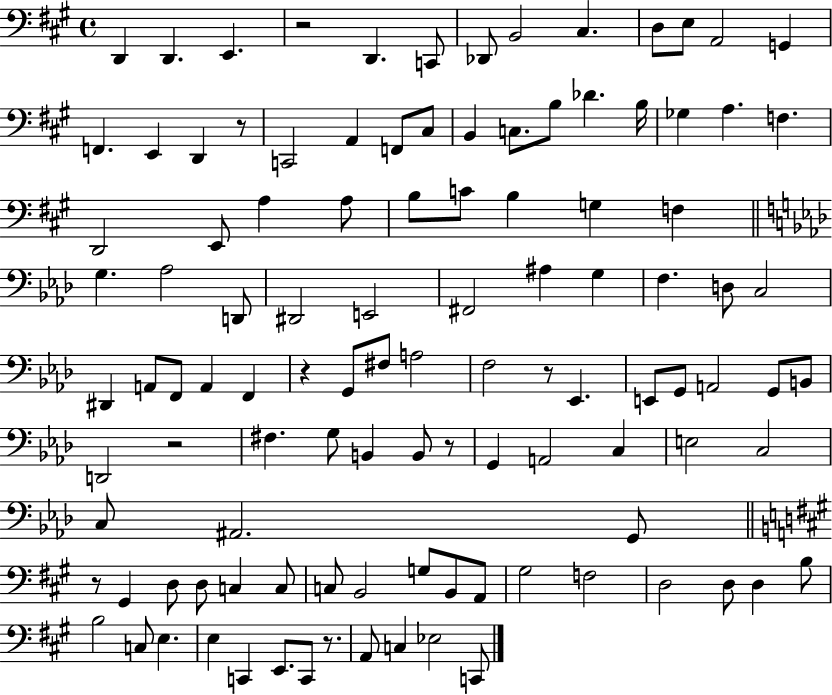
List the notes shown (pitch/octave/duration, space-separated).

D2/q D2/q. E2/q. R/h D2/q. C2/e Db2/e B2/h C#3/q. D3/e E3/e A2/h G2/q F2/q. E2/q D2/q R/e C2/h A2/q F2/e C#3/e B2/q C3/e. B3/e Db4/q. B3/s Gb3/q A3/q. F3/q. D2/h E2/e A3/q A3/e B3/e C4/e B3/q G3/q F3/q G3/q. Ab3/h D2/e D#2/h E2/h F#2/h A#3/q G3/q F3/q. D3/e C3/h D#2/q A2/e F2/e A2/q F2/q R/q G2/e F#3/e A3/h F3/h R/e Eb2/q. E2/e G2/e A2/h G2/e B2/e D2/h R/h F#3/q. G3/e B2/q B2/e R/e G2/q A2/h C3/q E3/h C3/h C3/e A#2/h. G2/e R/e G#2/q D3/e D3/e C3/q C3/e C3/e B2/h G3/e B2/e A2/e G#3/h F3/h D3/h D3/e D3/q B3/e B3/h C3/e E3/q. E3/q C2/q E2/e. C2/e R/e. A2/e C3/q Eb3/h C2/e